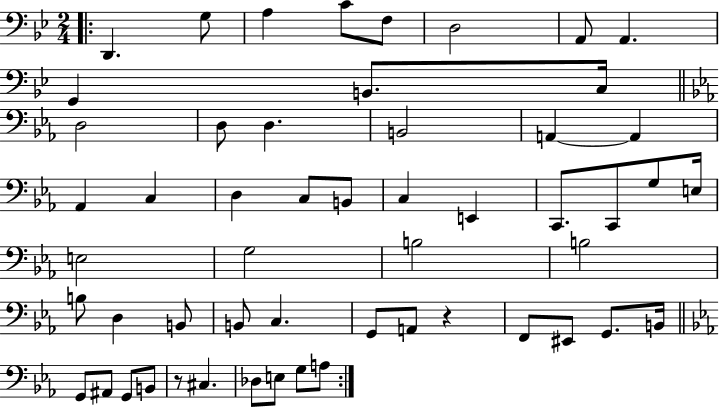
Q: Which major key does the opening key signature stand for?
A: Bb major